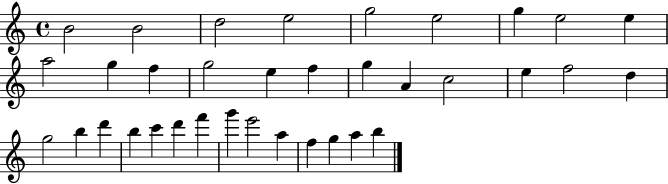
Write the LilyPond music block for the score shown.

{
  \clef treble
  \time 4/4
  \defaultTimeSignature
  \key c \major
  b'2 b'2 | d''2 e''2 | g''2 e''2 | g''4 e''2 e''4 | \break a''2 g''4 f''4 | g''2 e''4 f''4 | g''4 a'4 c''2 | e''4 f''2 d''4 | \break g''2 b''4 d'''4 | b''4 c'''4 d'''4 f'''4 | g'''4 e'''2 a''4 | f''4 g''4 a''4 b''4 | \break \bar "|."
}